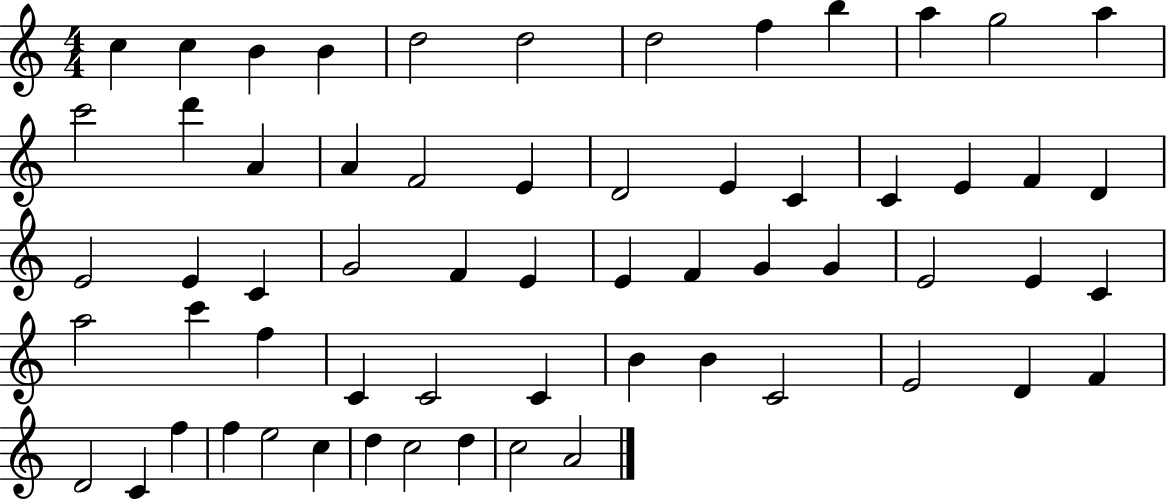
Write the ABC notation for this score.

X:1
T:
M:4/4
L:1/8
K:C
c2 c2 B2 B2 | d4 d4 | d4 f2 b2 | a2 g4 a2 |
c'4 d'2 A2 | A2 F4 E2 | D4 E2 C2 | C2 E2 F2 D2 |
E4 E2 C2 | G4 F2 E2 | E2 F2 G2 G2 | E4 E2 C2 |
a4 c'2 f2 | C2 C4 C2 | B2 B2 C4 | E4 D2 F2 |
D4 C2 f2 | f2 e4 c2 | d2 c4 d2 | c4 A4 |]